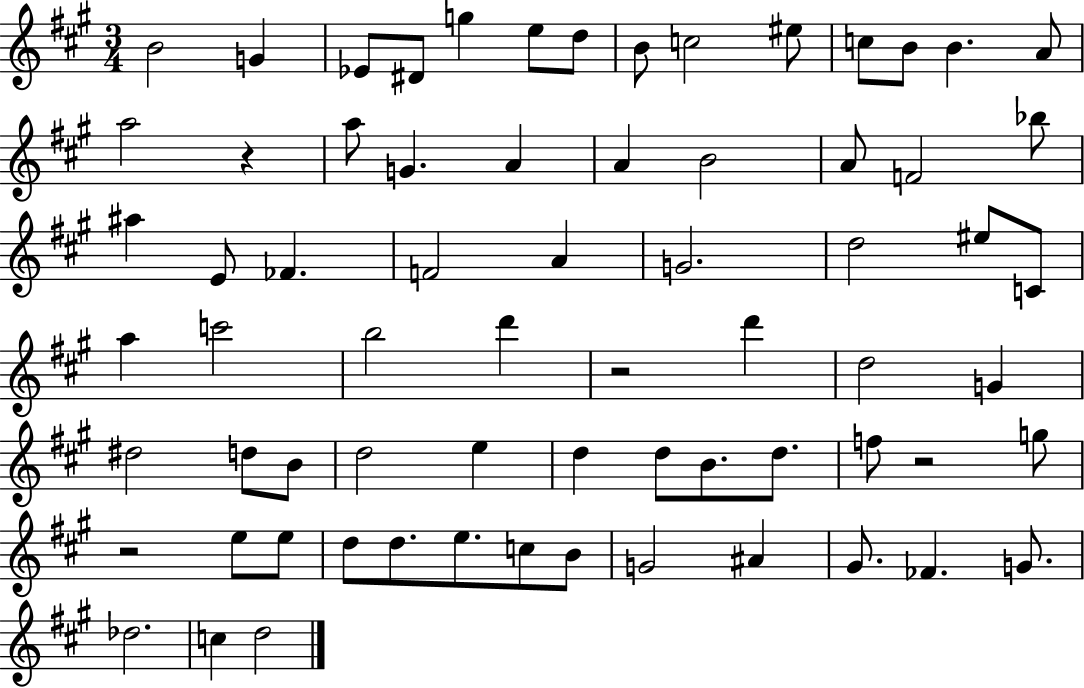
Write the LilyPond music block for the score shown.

{
  \clef treble
  \numericTimeSignature
  \time 3/4
  \key a \major
  b'2 g'4 | ees'8 dis'8 g''4 e''8 d''8 | b'8 c''2 eis''8 | c''8 b'8 b'4. a'8 | \break a''2 r4 | a''8 g'4. a'4 | a'4 b'2 | a'8 f'2 bes''8 | \break ais''4 e'8 fes'4. | f'2 a'4 | g'2. | d''2 eis''8 c'8 | \break a''4 c'''2 | b''2 d'''4 | r2 d'''4 | d''2 g'4 | \break dis''2 d''8 b'8 | d''2 e''4 | d''4 d''8 b'8. d''8. | f''8 r2 g''8 | \break r2 e''8 e''8 | d''8 d''8. e''8. c''8 b'8 | g'2 ais'4 | gis'8. fes'4. g'8. | \break des''2. | c''4 d''2 | \bar "|."
}